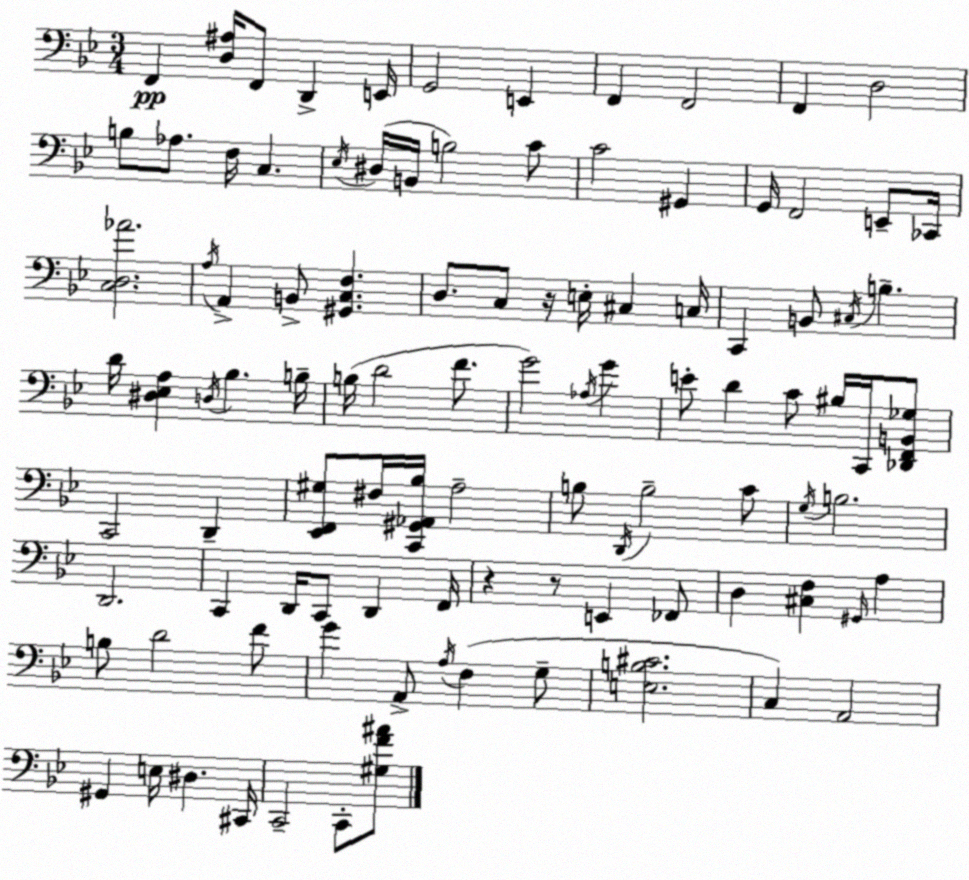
X:1
T:
M:3/4
L:1/8
K:Bb clef=bass
!pp!F,,2 [D,^A,]/2 F,, !accent!D,,2 =E,,/2 | G,,4 =E,,2 | F,,2 F,,4 | F,,2 D,4 |
=B, _A,3/2 F,/2 C,3 | {/E,/2} (^D,/2 =B,,/2 =B,4) C | C4 ^G,,2 | G,,/2 F,,4 !tenuto!=E,, _C,,/2 |
[C,D,_A]6 | {/A,/2} !accent!A,,2 !accent!=B,, [^G,,C,F,]3 | D,3/2 C, z/2 .=E,/2 ^C,2 =C,/2 | C,,2 =B,, {/^C,/2} !tenuto!=B,3 |
D/2 [^D,E,A,]2 {/=D,/2} B,3 !tenuto!=B,/2 | (=B,/2 D4 F3/2 | G4) {/_A,/2} G2 | .=E D2 C ^B,/2 C,,/2 [_D,,F,,=B,,_G,] |
C,,4 !tenuto!D,,2 | [E,,F,,^G,] ^F,/2 [C,,^G,,_A,,B,]/2 !tenuto!=A,4 | =B, {/D,,/2} !tenuto!=B,4 C | {/G,/2} =B,6 |
D,,6 | C,,2 D,,/2 C,, D,,2 F,,/2 | z2 z =E,,2 _F,, | D,2 [^C,F,]2 {^G,,/2} A,2 |
=B, D4 F | G2 !accent!A,, {/A,/2} (F,2 !tenuto!G, | [=E,=B,^C]6 | C,2) A,,4 |
^G,,2 =E,/2 ^D,3 ^C,,/2 | !tenuto!C,,4 .C,, [^G,F^A] |]